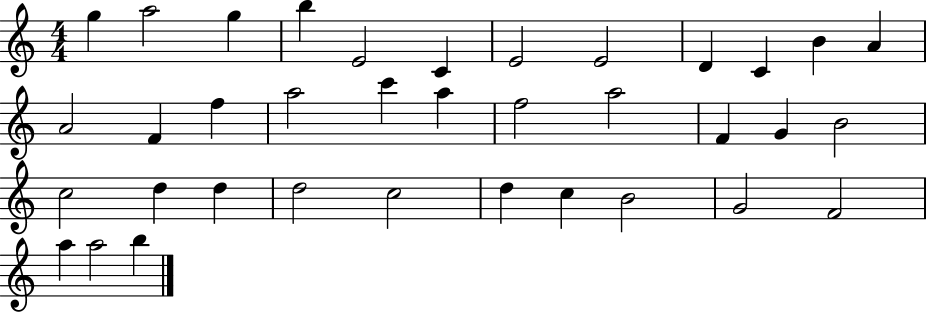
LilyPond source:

{
  \clef treble
  \numericTimeSignature
  \time 4/4
  \key c \major
  g''4 a''2 g''4 | b''4 e'2 c'4 | e'2 e'2 | d'4 c'4 b'4 a'4 | \break a'2 f'4 f''4 | a''2 c'''4 a''4 | f''2 a''2 | f'4 g'4 b'2 | \break c''2 d''4 d''4 | d''2 c''2 | d''4 c''4 b'2 | g'2 f'2 | \break a''4 a''2 b''4 | \bar "|."
}